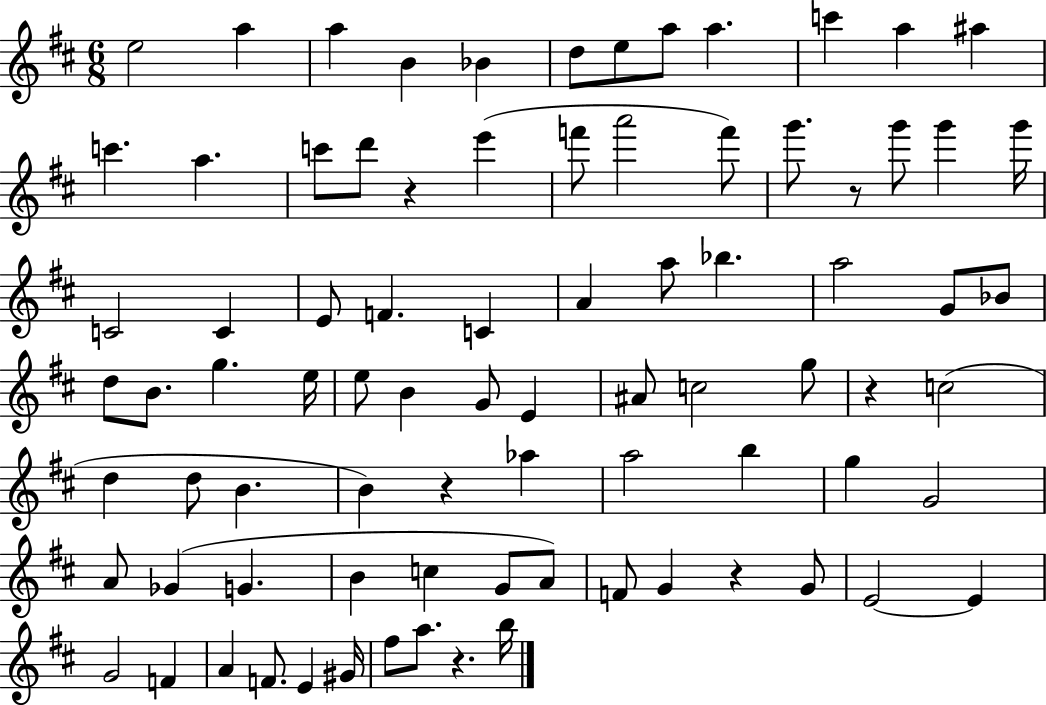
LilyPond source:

{
  \clef treble
  \numericTimeSignature
  \time 6/8
  \key d \major
  e''2 a''4 | a''4 b'4 bes'4 | d''8 e''8 a''8 a''4. | c'''4 a''4 ais''4 | \break c'''4. a''4. | c'''8 d'''8 r4 e'''4( | f'''8 a'''2 f'''8) | g'''8. r8 g'''8 g'''4 g'''16 | \break c'2 c'4 | e'8 f'4. c'4 | a'4 a''8 bes''4. | a''2 g'8 bes'8 | \break d''8 b'8. g''4. e''16 | e''8 b'4 g'8 e'4 | ais'8 c''2 g''8 | r4 c''2( | \break d''4 d''8 b'4. | b'4) r4 aes''4 | a''2 b''4 | g''4 g'2 | \break a'8 ges'4( g'4. | b'4 c''4 g'8 a'8) | f'8 g'4 r4 g'8 | e'2~ e'4 | \break g'2 f'4 | a'4 f'8. e'4 gis'16 | fis''8 a''8. r4. b''16 | \bar "|."
}